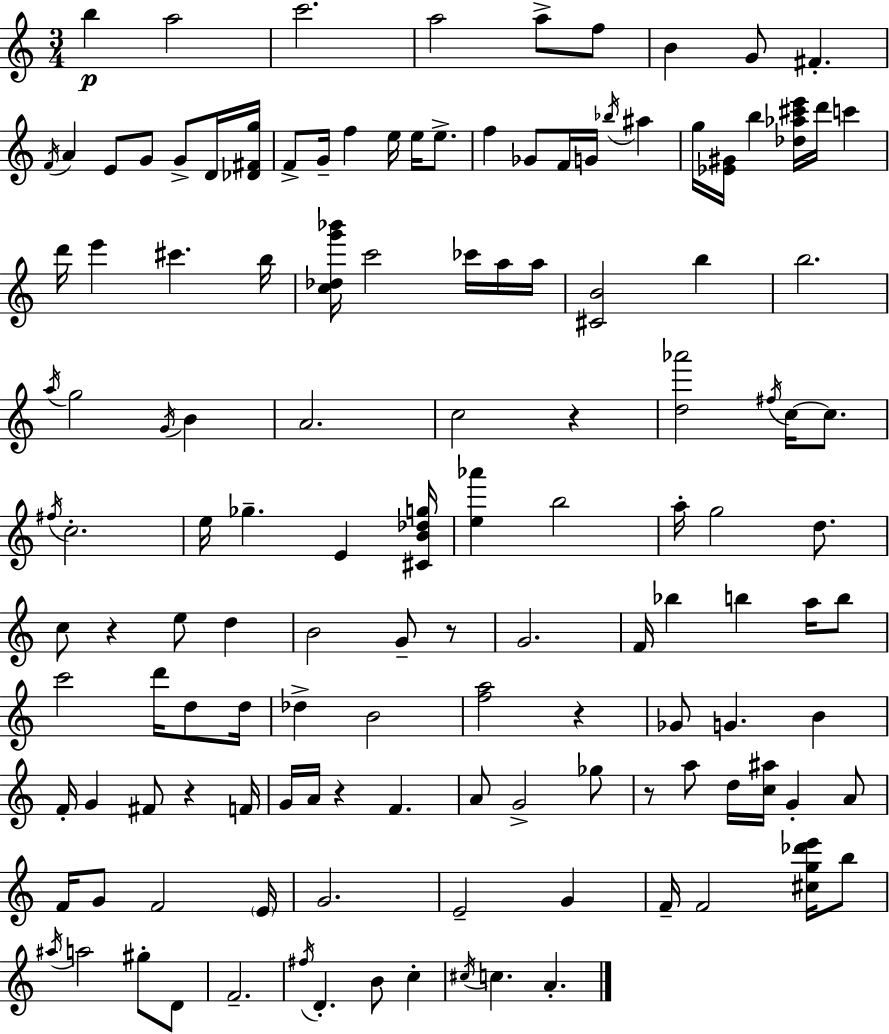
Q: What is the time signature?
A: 3/4